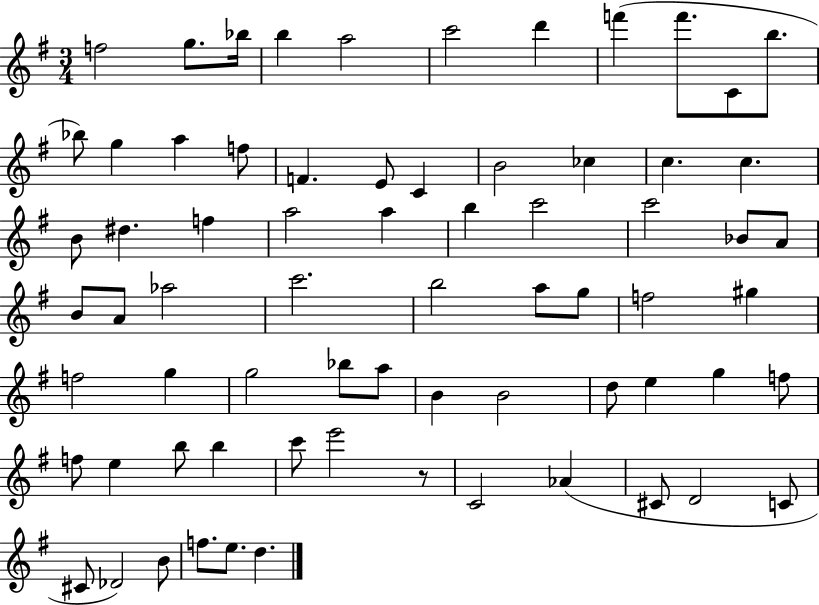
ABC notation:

X:1
T:
M:3/4
L:1/8
K:G
=f4 g3/2 _b/2 | b2 a4 | c'4 d'2 | (=f'2 =f'3/2 C b3/2 |
_b) g2 a2 =f | =F3 E C2 | B4 _c2 | c3 c3 |
B ^d3 =f2 | a4 a2 | b2 c'4 | c'4 _B A |
B A _a4 | c'6 | b4 a g | =f4 ^g2 |
=f4 g2 | g4 _b a | B2 B4 | d e2 g2 =f |
=f e2 b b2 | c' e'4 z | C4 (_A2 | ^C D4 =C |
^C _D4) B | =f3/2 e3/2 d3 |]